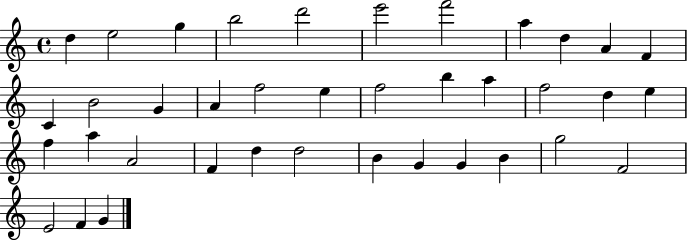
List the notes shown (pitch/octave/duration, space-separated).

D5/q E5/h G5/q B5/h D6/h E6/h F6/h A5/q D5/q A4/q F4/q C4/q B4/h G4/q A4/q F5/h E5/q F5/h B5/q A5/q F5/h D5/q E5/q F5/q A5/q A4/h F4/q D5/q D5/h B4/q G4/q G4/q B4/q G5/h F4/h E4/h F4/q G4/q